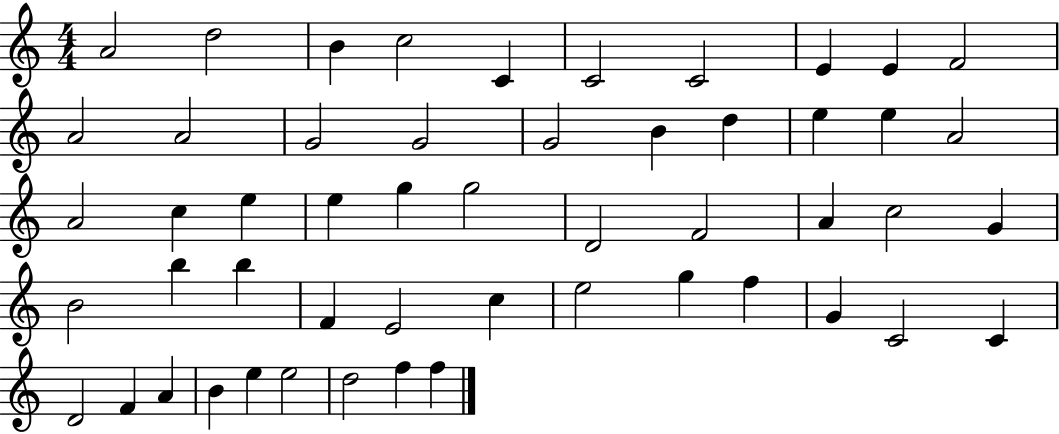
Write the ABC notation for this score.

X:1
T:
M:4/4
L:1/8
K:C
A4 d4 | B2 c4 C2 | C4 C4 | E2 E2 F4 |
A4 A4 | G4 G4 | G4 B2 d2 | e2 e2 A4 |
A4 c2 e2 | e2 g2 g4 | D4 F4 | A2 c4 G2 |
B4 b2 b2 | F2 E4 c2 | e4 g2 f2 | G2 C4 C2 |
D4 F2 A2 | B2 e2 e4 | d4 f2 f2 |]